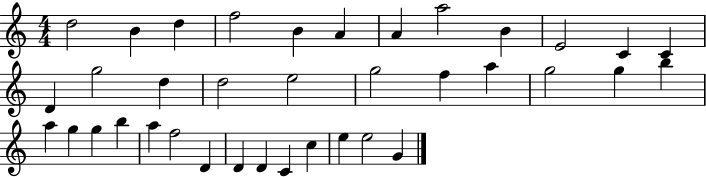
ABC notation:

X:1
T:
M:4/4
L:1/8
K:C
d4 B2 d2 | f4 B2 A2 | A2 a4 B2 | E4 C2 C2 |
D2 g4 d2 | d4 e4 | g4 f2 a2 | g4 g2 b2 |
a2 g2 g2 b2 | a2 f4 D2 | D2 D2 C2 c2 | e2 e4 G2 |]